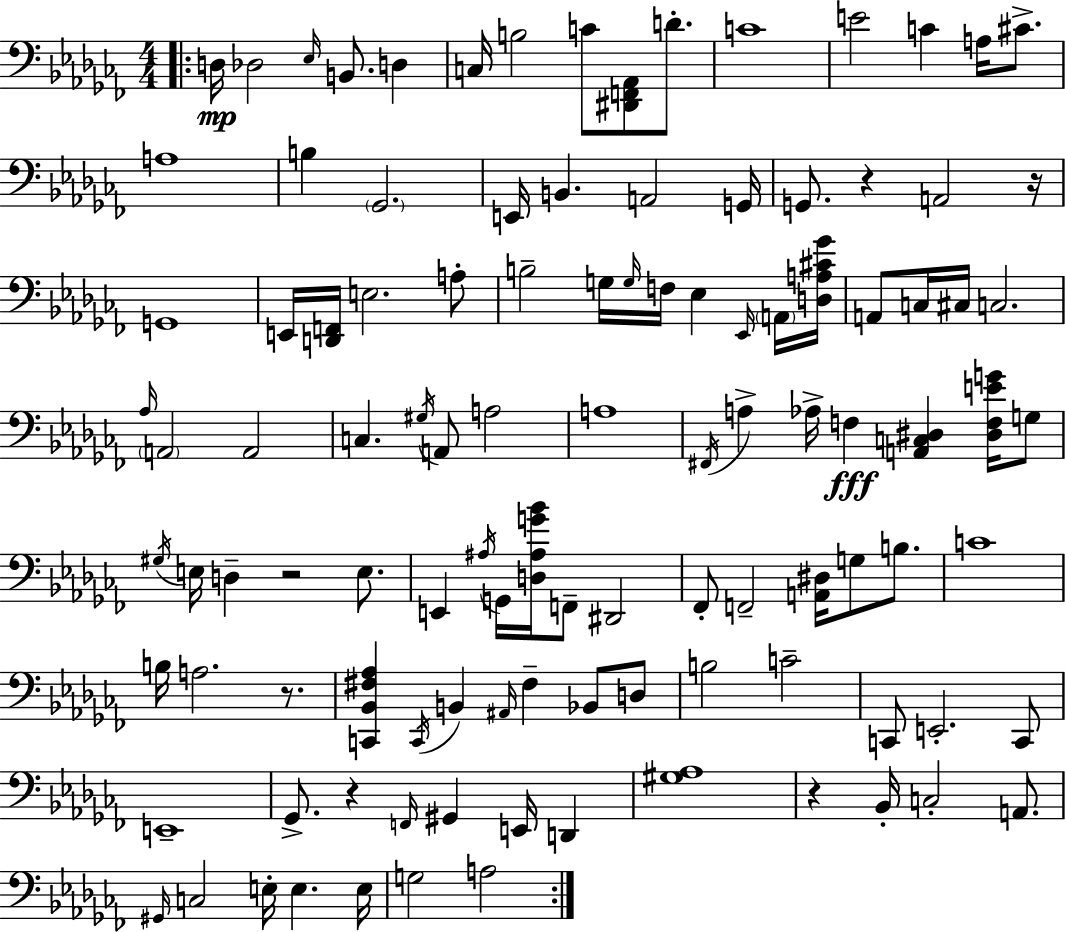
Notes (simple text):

D3/s Db3/h {Eb3/s} B2/e. D3/q C3/s B3/h C4/e [D#2,F2,Ab2]/e D4/e. C4/w E4/h C4/q A3/s C#4/e. A3/w B3/q Gb2/h. E2/s B2/q. A2/h G2/s G2/e. R/q A2/h R/s G2/w E2/s [D2,F2]/s E3/h. A3/e B3/h G3/s {G3/s} F3/s Eb3/q {Eb2/s} A2/s [D3,A3,C#4,Gb4]/s A2/e C3/s C#3/s C3/h. {Ab3/s} A2/h A2/h C3/q. {G#3/s} A2/e A3/h A3/w {F#2/s} A3/q Ab3/s F3/q [A2,C3,D#3]/q [D#3,F3,E4,G4]/s G3/e {G#3/s} E3/s D3/q R/h E3/e. E2/q {A#3/s} G2/s [D3,A#3,G4,Bb4]/s F2/e D#2/h Fb2/e F2/h [A2,D#3]/s G3/e B3/e. C4/w B3/s A3/h. R/e. [C2,Bb2,F#3,Ab3]/q {C2/s} B2/q {A#2/s} F#3/q Bb2/e D3/e B3/h C4/h C2/e E2/h. C2/e E2/w Gb2/e. R/q {F2/s} G#2/q E2/s D2/q [G#3,Ab3]/w R/q Bb2/s C3/h A2/e. {G#2/s} C3/h E3/s E3/q. E3/s G3/h A3/h